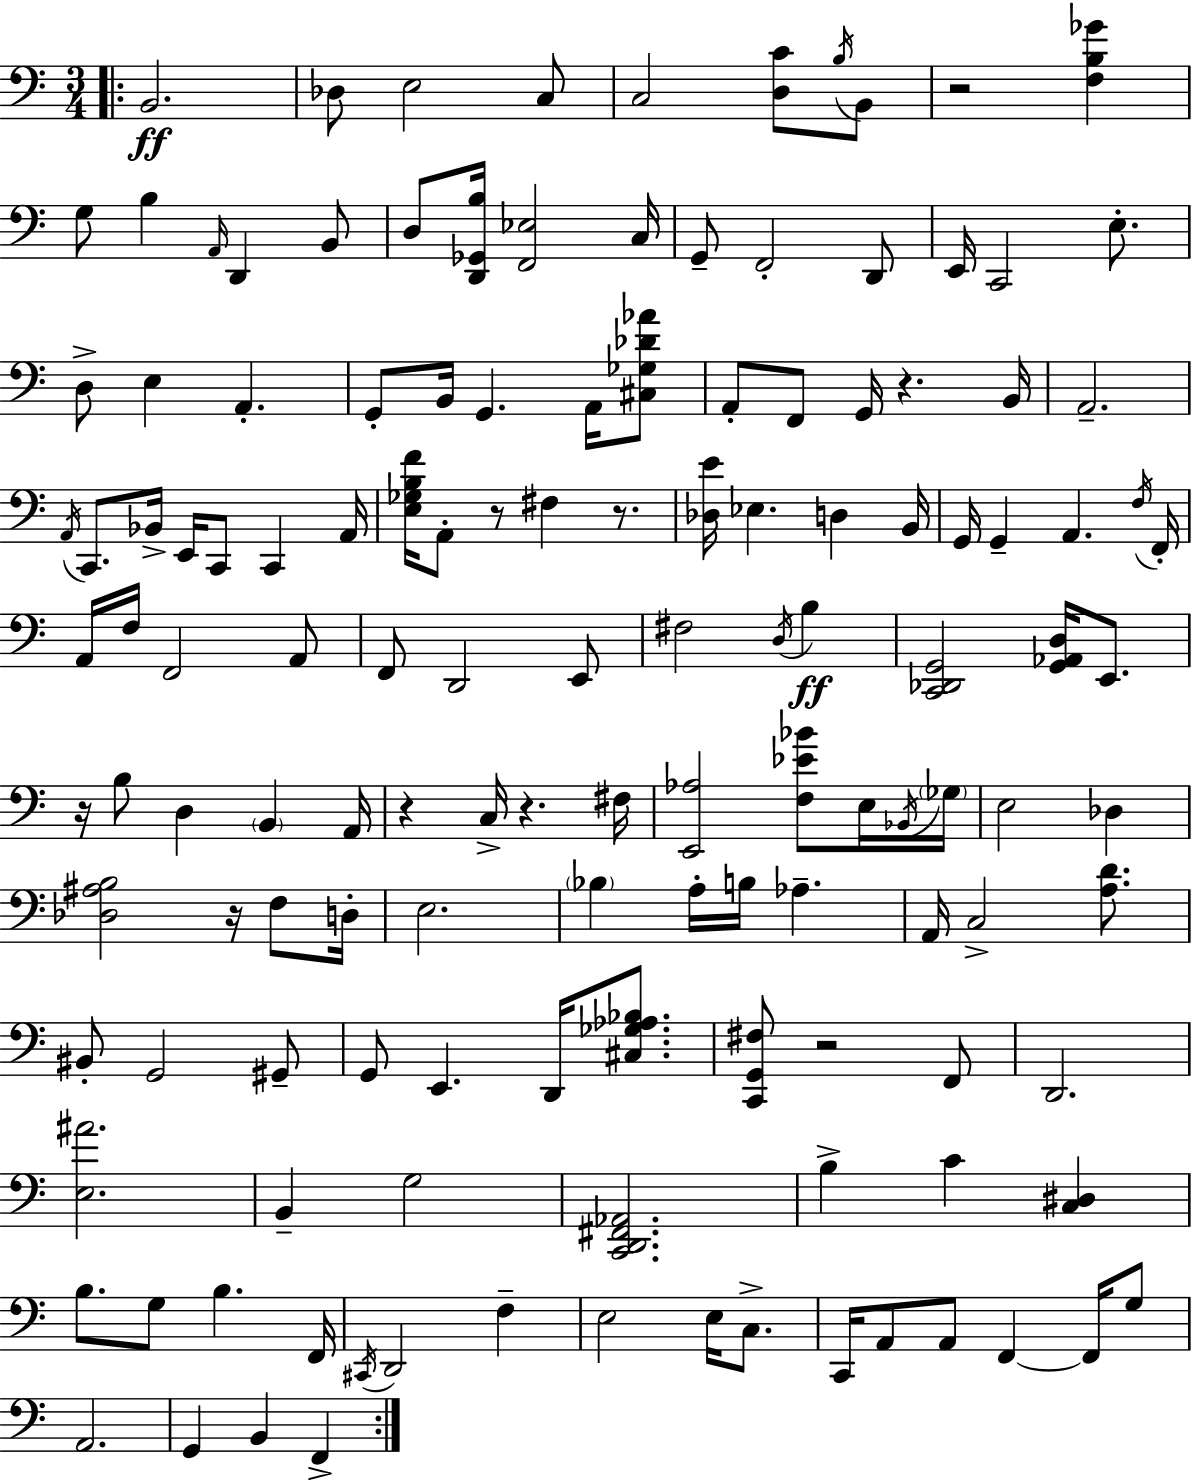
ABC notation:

X:1
T:
M:3/4
L:1/8
K:C clef=bass
|: !ff!B,,6 | _D, E,4 C, | C,4 [D,C] {/B,/2} B,, | z4 [F,B,_G]2 |
G, B,2 {A,,/2} D,,2 B,, | D, [D,,_G,,B,]/2 [F,,_E,]4 C,/2 | !tenuto!G,, .F,,4 D,, | E,,/2 C,,4 .E,3/2 |
!accent!D, E,2 .A,,3 | .G,, B,,/2 G,,3 A,,/2 [^C,_G,_D_A] | .A,, F,, G,,/2 z3 B,,/2 | !tenuto!A,,6 |
{/A,,/2} C,,3/2 !accent!_B,,/2 E,,/2 C,, C,,2 A,,/2 | [E,_G,B,F]/2 .A,, z ^F,2 z3/2 | [_D,E]/2 _E,3 =D,2 B,,/2 | G,,/2 !tenuto!G,,2 A,,3 {/F,/2} .F,,/2 |
A,,/2 F,/2 F,,4 A,, | F,, D,,4 E,, | ^F,4 {/D,/2} !ff!B,2 | [C,,_D,,G,,]4 [G,,_A,,=D,]/2 E,,3/2 |
z/2 B, D,2 B,,2 A,,/2 | z2 !accent!C,/2 z3 ^F,/2 | [E,,_A,]4 [F,_E_B] =E,/2 {/_B,,/2} _G,/2 | E,4 _D,2 |
[_D,^A,B,]4 z/2 F, .=D,/2 | E,6 | _B,2 .A,/2 =B,/2 !tenuto!_A,3 | A,,/2 !accent!C,4 [A,D]3/2 |
.^B,, G,,4 !tenuto!^G,, | G,, E,,3 D,,/2 [^C,_G,_A,_B,]3/2 | [C,,G,,^F,] z4 =F,, | D,,6 |
[E,^A]6 | !tenuto!B,,2 G,4 | [C,,D,,^F,,_A,,]6 | !accent!B,2 C2 [C,^D,]2 |
B,3/2 G, B,3 F,,/2 | {/^C,,/2} D,,4 !tenuto!F,2 | E,4 E,/2 !accent!C,3/2 | C,,/2 A,, A,, F,,2- F,,/2 G, |
A,,6 | G,,2 B,,2 !accent!F,,2 :|